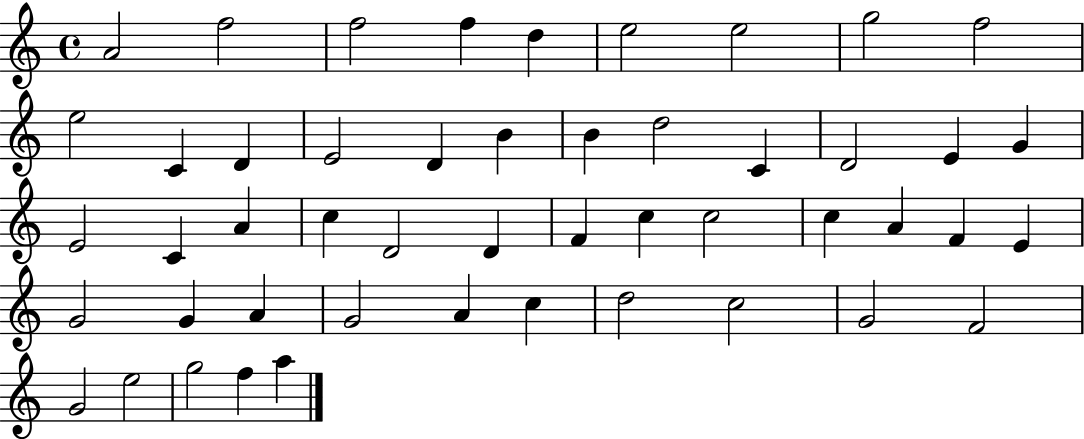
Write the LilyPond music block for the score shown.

{
  \clef treble
  \time 4/4
  \defaultTimeSignature
  \key c \major
  a'2 f''2 | f''2 f''4 d''4 | e''2 e''2 | g''2 f''2 | \break e''2 c'4 d'4 | e'2 d'4 b'4 | b'4 d''2 c'4 | d'2 e'4 g'4 | \break e'2 c'4 a'4 | c''4 d'2 d'4 | f'4 c''4 c''2 | c''4 a'4 f'4 e'4 | \break g'2 g'4 a'4 | g'2 a'4 c''4 | d''2 c''2 | g'2 f'2 | \break g'2 e''2 | g''2 f''4 a''4 | \bar "|."
}